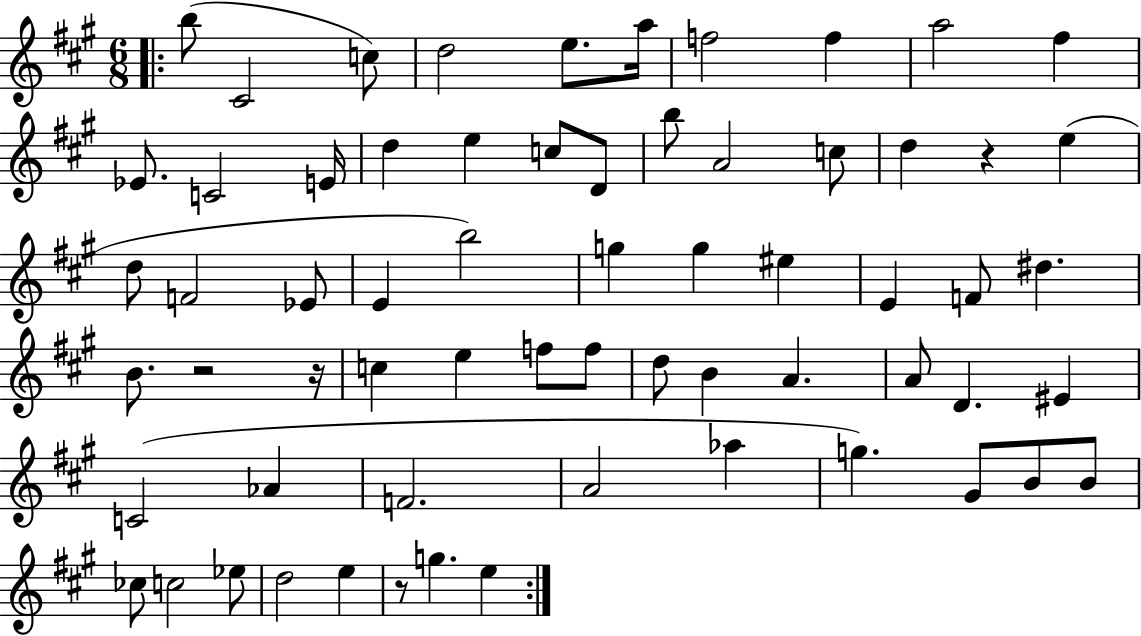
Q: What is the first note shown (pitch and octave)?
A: B5